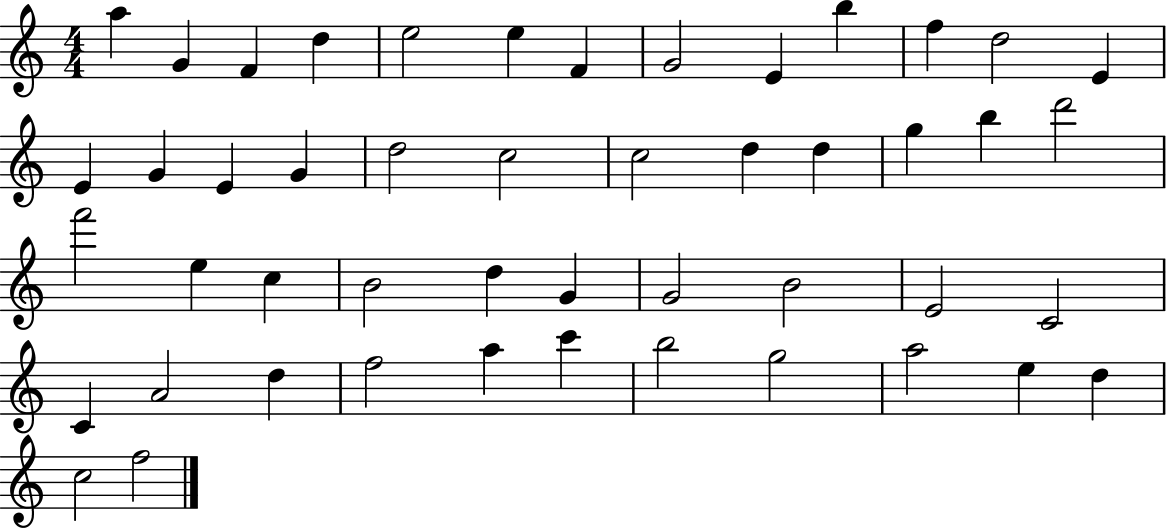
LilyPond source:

{
  \clef treble
  \numericTimeSignature
  \time 4/4
  \key c \major
  a''4 g'4 f'4 d''4 | e''2 e''4 f'4 | g'2 e'4 b''4 | f''4 d''2 e'4 | \break e'4 g'4 e'4 g'4 | d''2 c''2 | c''2 d''4 d''4 | g''4 b''4 d'''2 | \break f'''2 e''4 c''4 | b'2 d''4 g'4 | g'2 b'2 | e'2 c'2 | \break c'4 a'2 d''4 | f''2 a''4 c'''4 | b''2 g''2 | a''2 e''4 d''4 | \break c''2 f''2 | \bar "|."
}